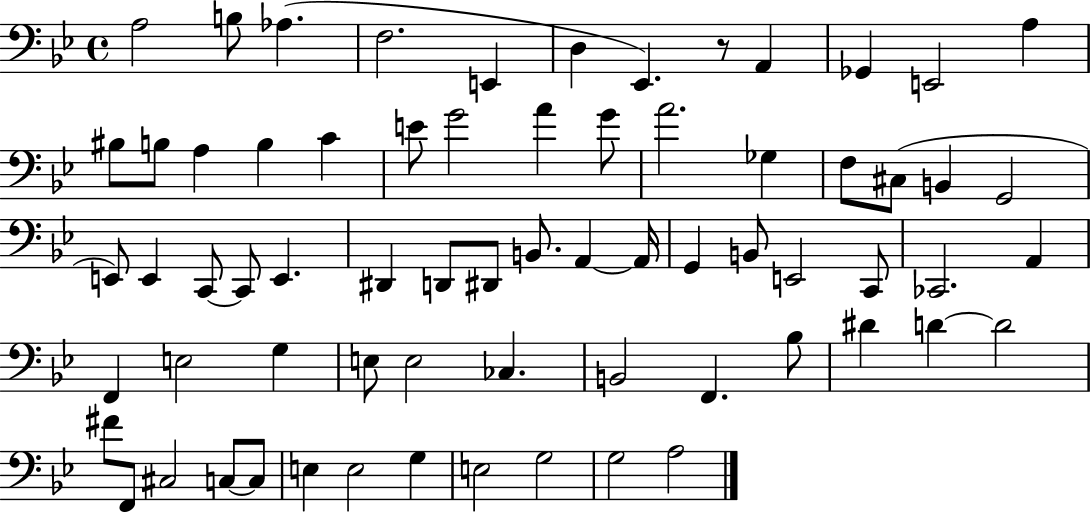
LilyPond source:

{
  \clef bass
  \time 4/4
  \defaultTimeSignature
  \key bes \major
  a2 b8 aes4.( | f2. e,4 | d4 ees,4.) r8 a,4 | ges,4 e,2 a4 | \break bis8 b8 a4 b4 c'4 | e'8 g'2 a'4 g'8 | a'2. ges4 | f8 cis8( b,4 g,2 | \break e,8) e,4 c,8~ c,8 e,4. | dis,4 d,8 dis,8 b,8. a,4~ a,16 | g,4 b,8 e,2 c,8 | ces,2. a,4 | \break f,4 e2 g4 | e8 e2 ces4. | b,2 f,4. bes8 | dis'4 d'4~ d'2 | \break fis'8 f,8 cis2 c8~ c8 | e4 e2 g4 | e2 g2 | g2 a2 | \break \bar "|."
}